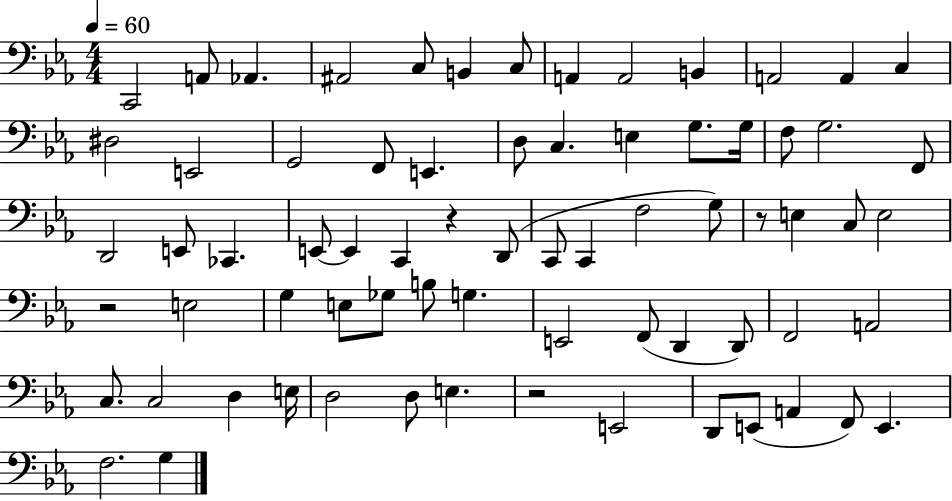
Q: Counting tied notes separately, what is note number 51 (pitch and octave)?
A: F2